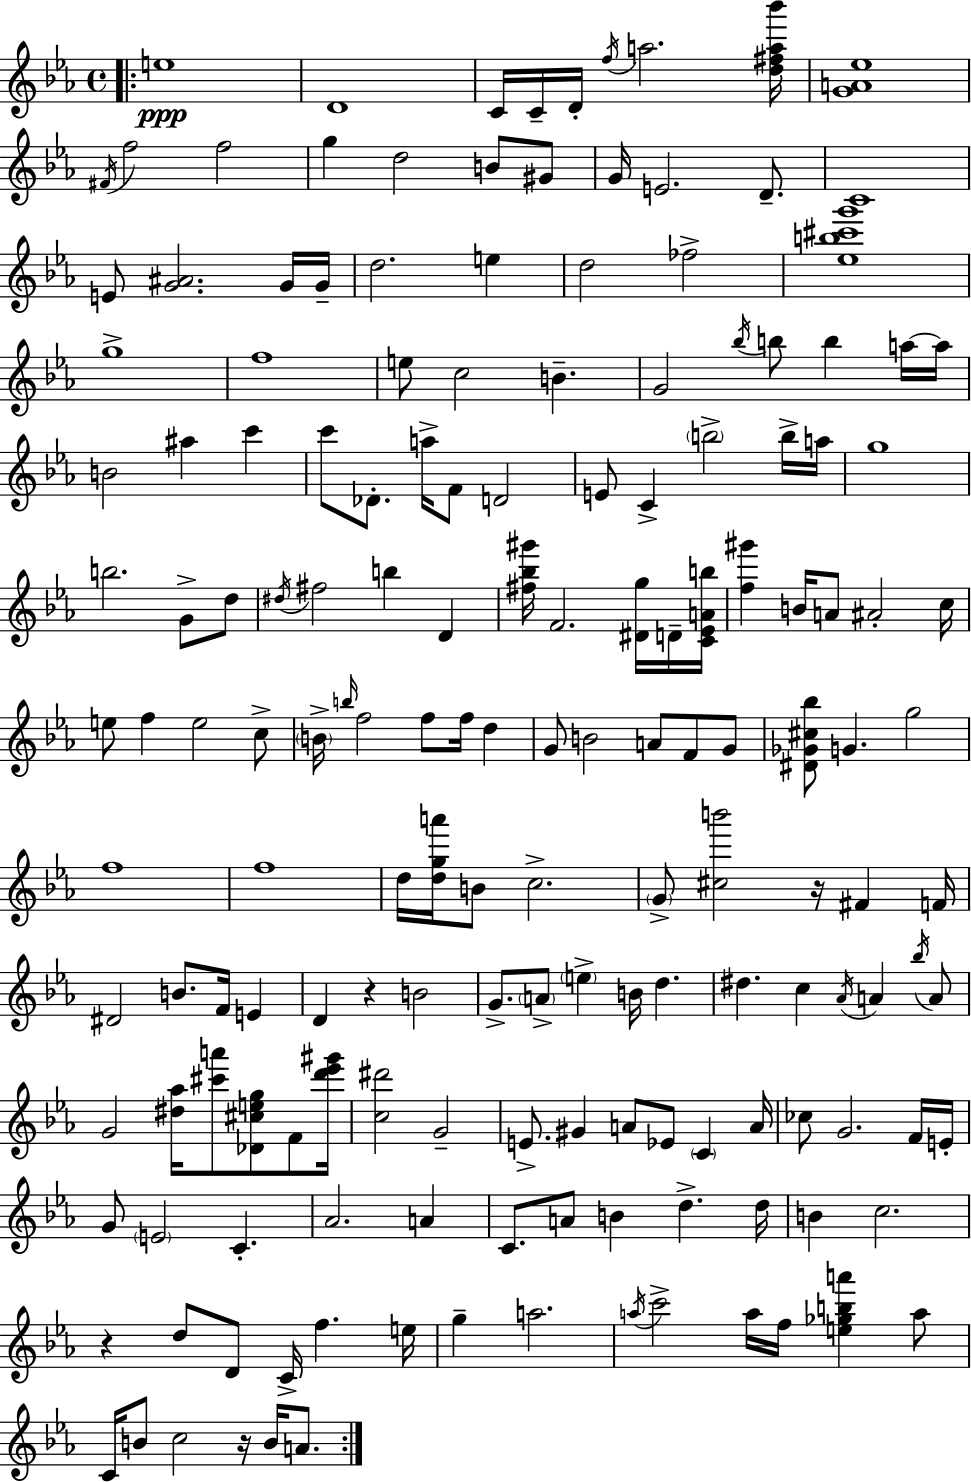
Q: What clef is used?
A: treble